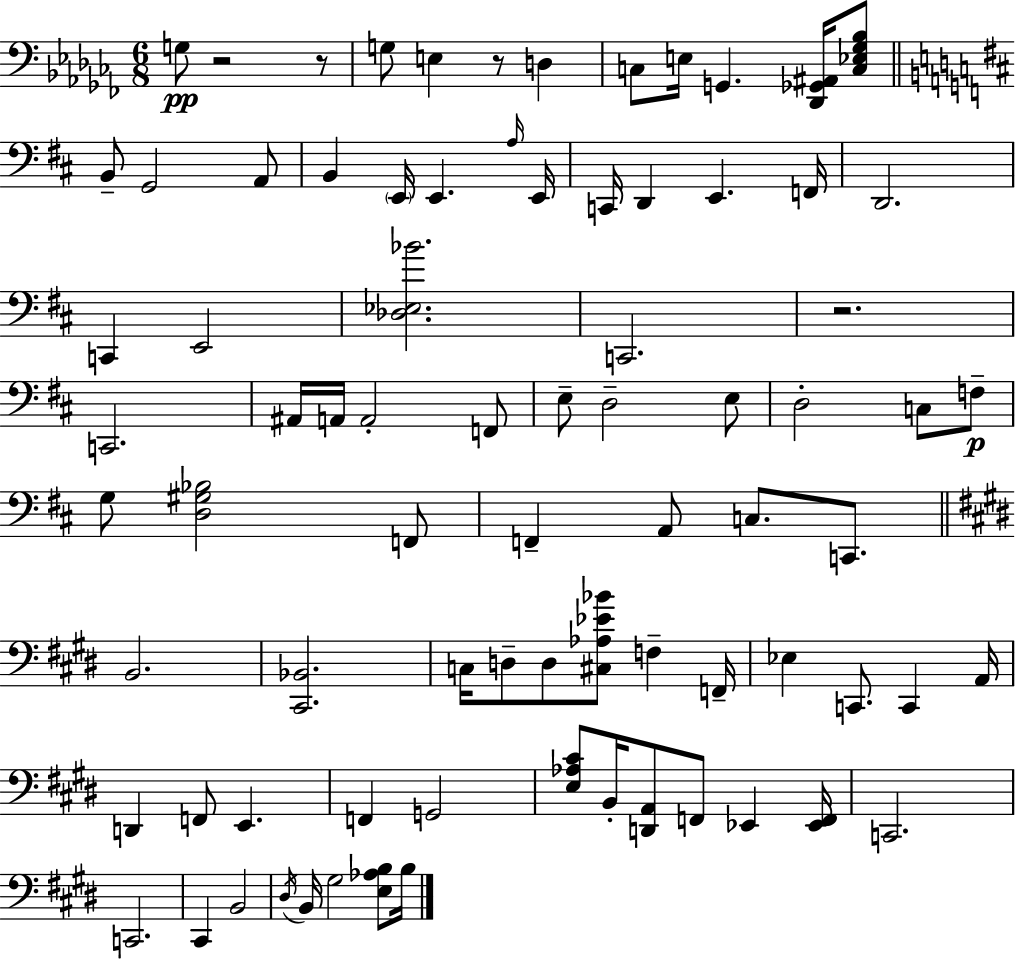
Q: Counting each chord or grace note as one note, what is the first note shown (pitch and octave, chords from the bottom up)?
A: G3